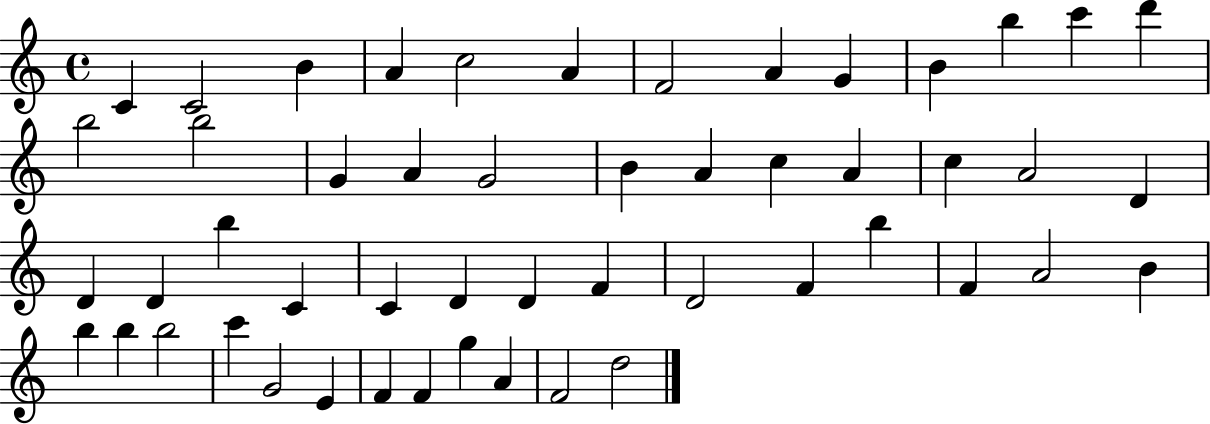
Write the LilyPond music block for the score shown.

{
  \clef treble
  \time 4/4
  \defaultTimeSignature
  \key c \major
  c'4 c'2 b'4 | a'4 c''2 a'4 | f'2 a'4 g'4 | b'4 b''4 c'''4 d'''4 | \break b''2 b''2 | g'4 a'4 g'2 | b'4 a'4 c''4 a'4 | c''4 a'2 d'4 | \break d'4 d'4 b''4 c'4 | c'4 d'4 d'4 f'4 | d'2 f'4 b''4 | f'4 a'2 b'4 | \break b''4 b''4 b''2 | c'''4 g'2 e'4 | f'4 f'4 g''4 a'4 | f'2 d''2 | \break \bar "|."
}